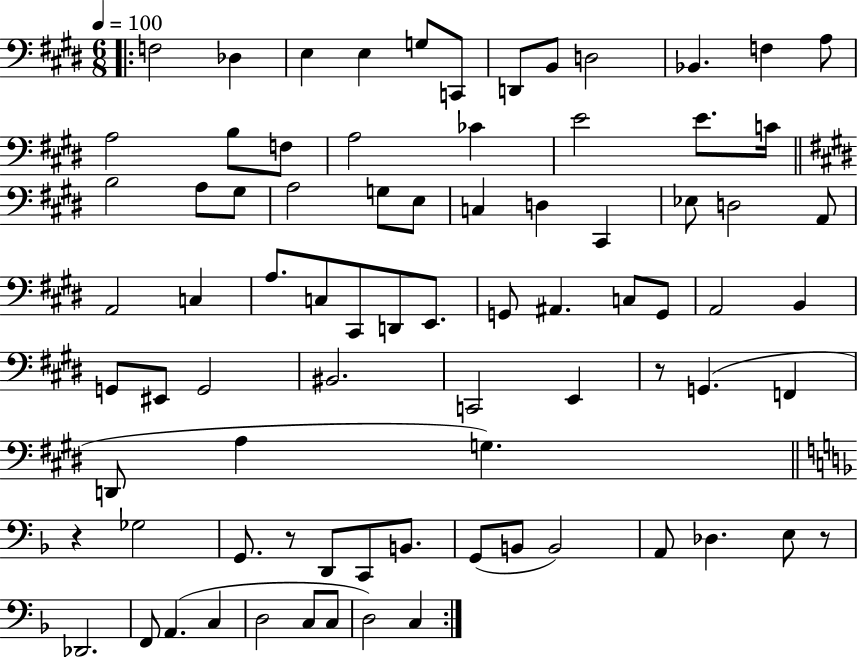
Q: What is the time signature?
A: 6/8